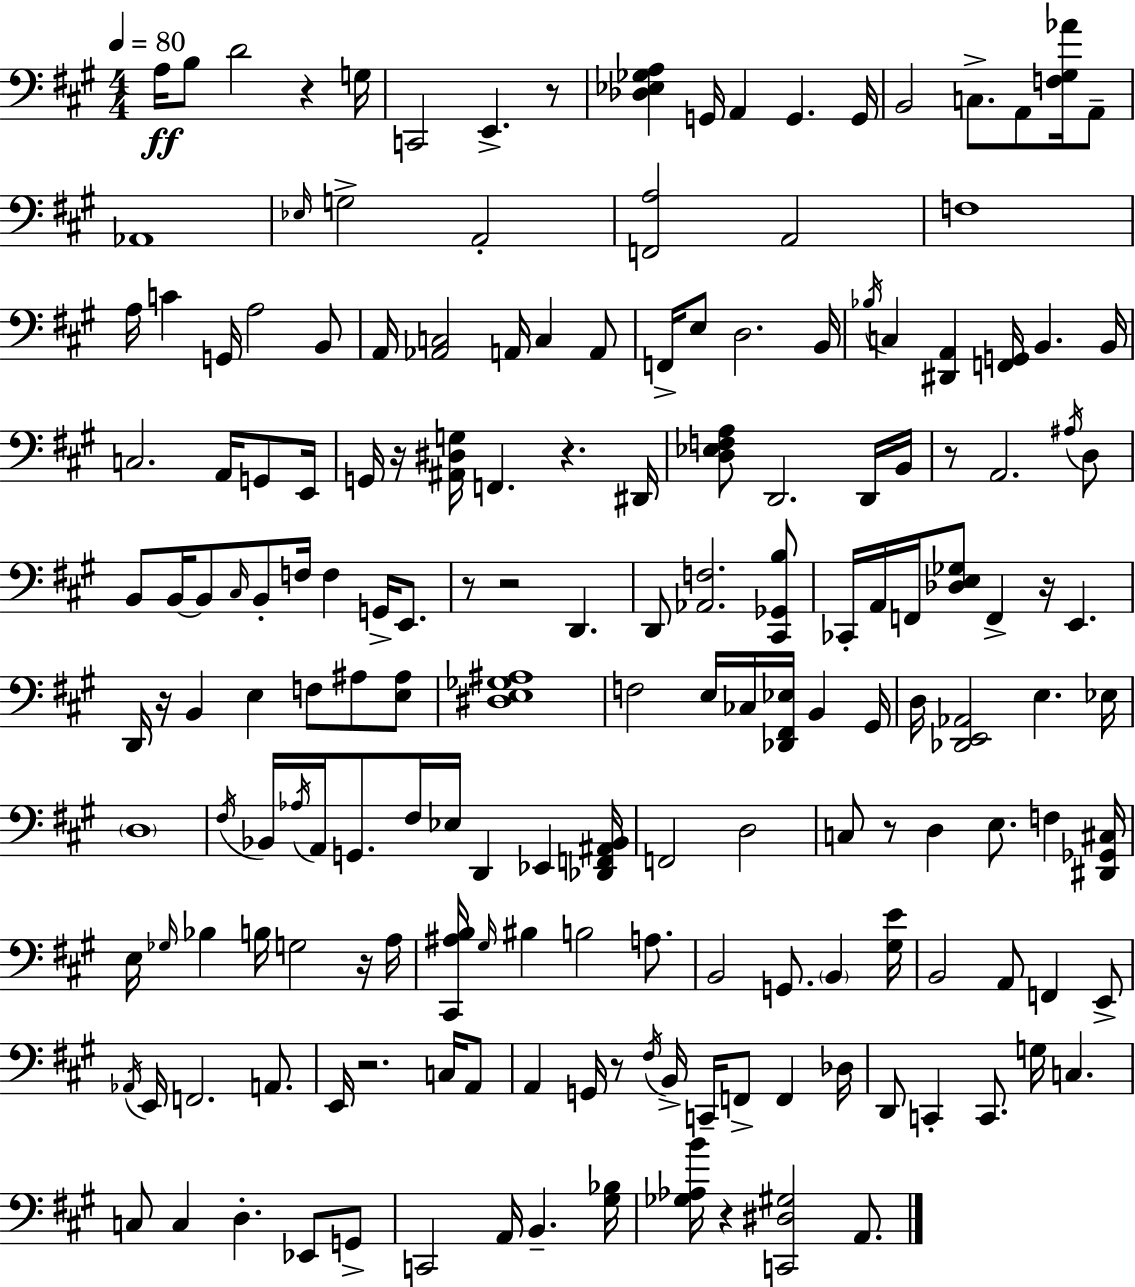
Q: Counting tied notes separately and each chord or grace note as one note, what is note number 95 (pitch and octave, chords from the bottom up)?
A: D3